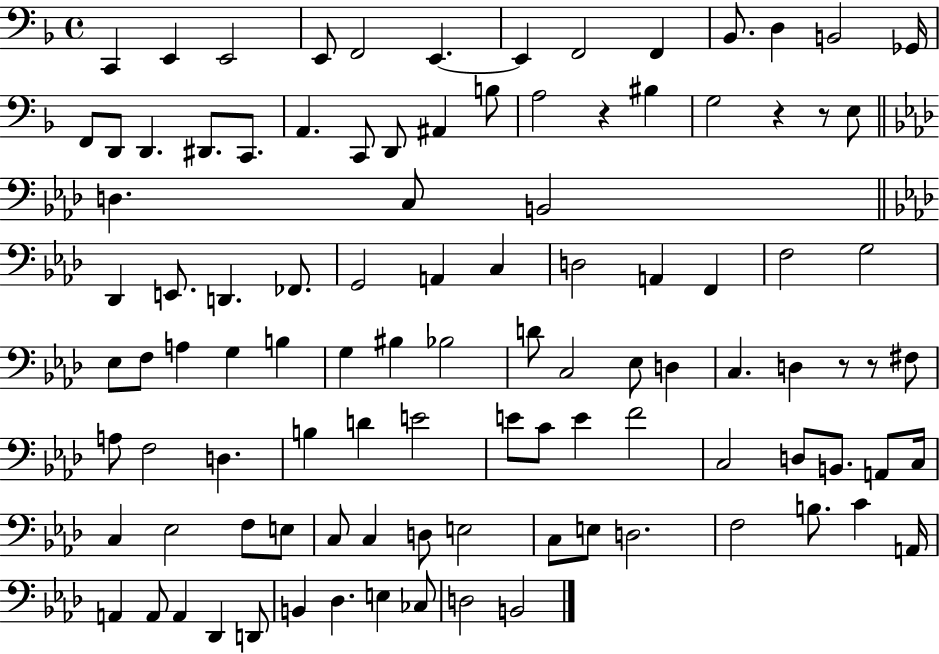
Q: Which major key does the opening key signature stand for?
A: F major